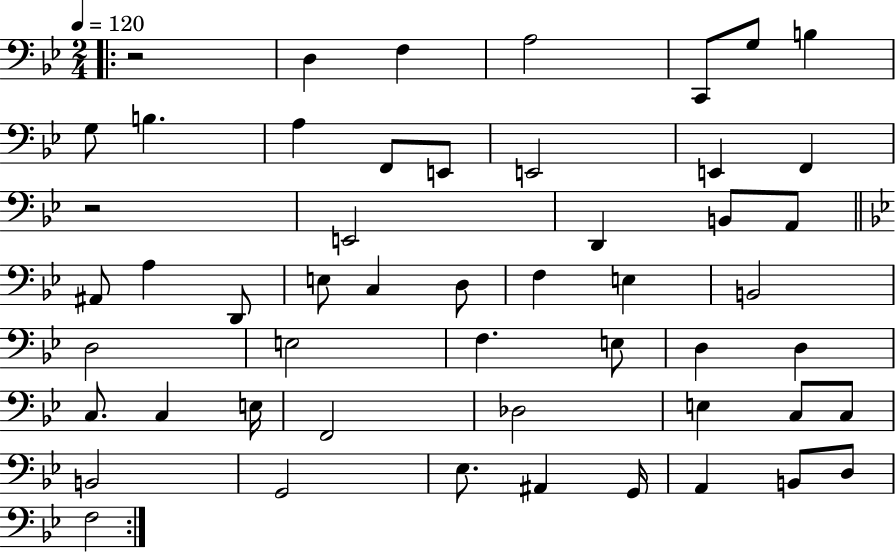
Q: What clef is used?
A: bass